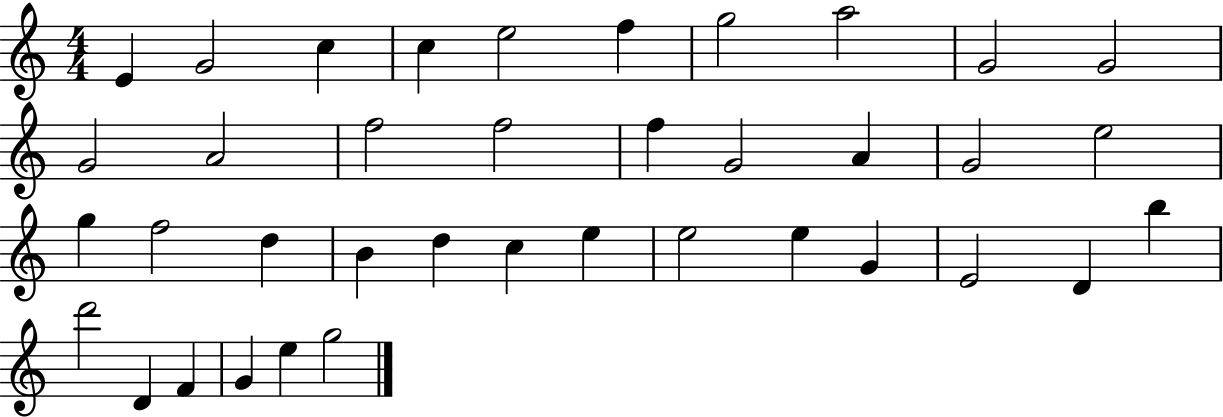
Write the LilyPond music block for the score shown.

{
  \clef treble
  \numericTimeSignature
  \time 4/4
  \key c \major
  e'4 g'2 c''4 | c''4 e''2 f''4 | g''2 a''2 | g'2 g'2 | \break g'2 a'2 | f''2 f''2 | f''4 g'2 a'4 | g'2 e''2 | \break g''4 f''2 d''4 | b'4 d''4 c''4 e''4 | e''2 e''4 g'4 | e'2 d'4 b''4 | \break d'''2 d'4 f'4 | g'4 e''4 g''2 | \bar "|."
}